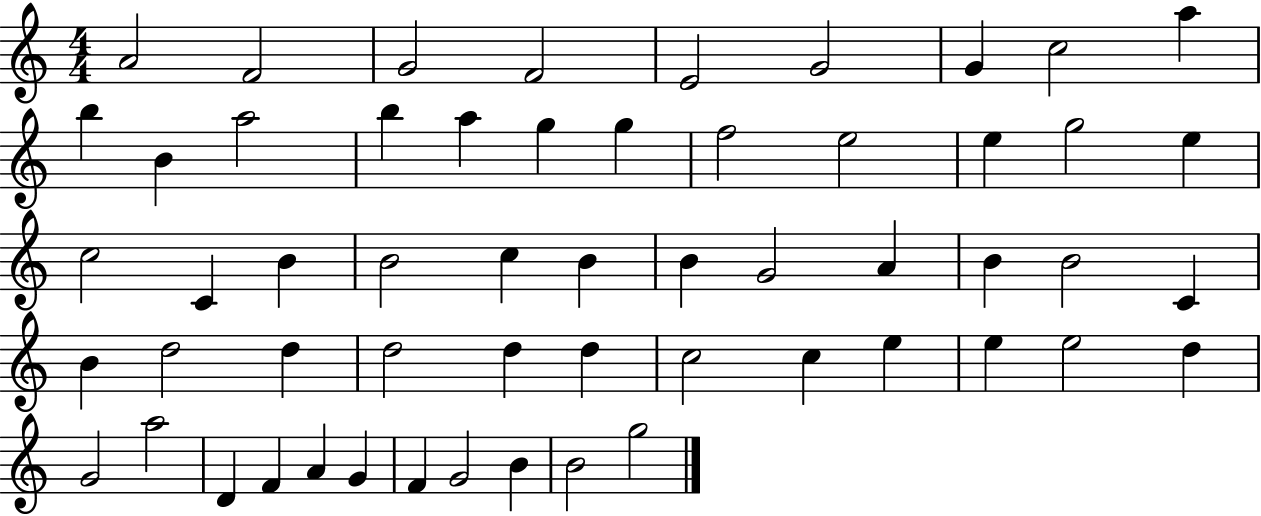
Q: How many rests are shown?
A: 0